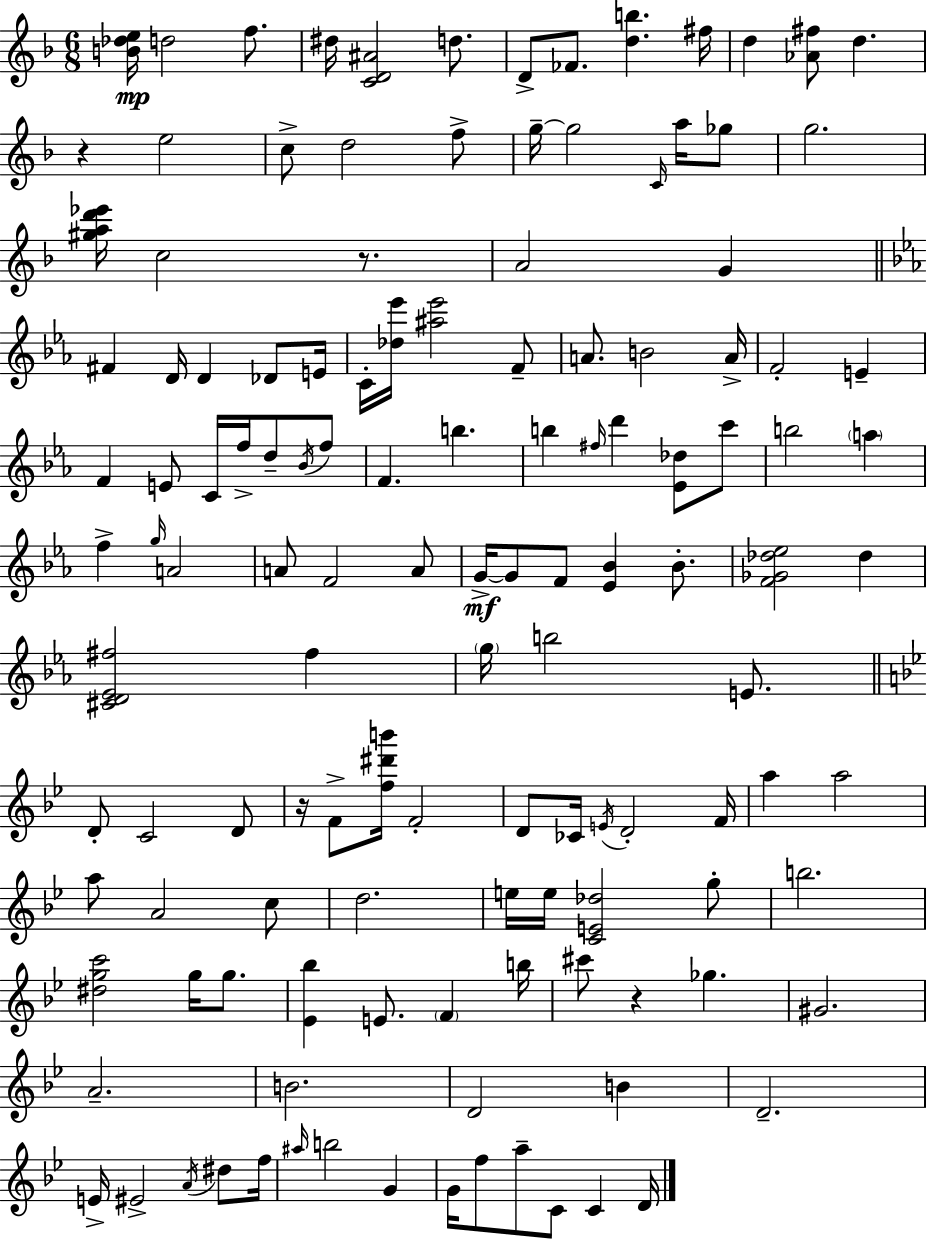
[B4,Db5,E5]/s D5/h F5/e. D#5/s [C4,D4,A#4]/h D5/e. D4/e Fb4/e. [D5,B5]/q. F#5/s D5/q [Ab4,F#5]/e D5/q. R/q E5/h C5/e D5/h F5/e G5/s G5/h {C4/s} A5/s Gb5/e G5/h. [G#5,A5,D6,Eb6]/s C5/h R/e. A4/h G4/q F#4/q D4/s D4/q Db4/e E4/s C4/s [Db5,Eb6]/s [A#5,Eb6]/h F4/e A4/e. B4/h A4/s F4/h E4/q F4/q E4/e C4/s F5/s D5/e {Bb4/s} F5/e F4/q. B5/q. B5/q {F#5/s} D6/q [Eb4,Db5]/e C6/e B5/h A5/q F5/q {G5/s} A4/h A4/e F4/h A4/e G4/s G4/e F4/e [Eb4,Bb4]/q Bb4/e. [F4,Gb4,Db5,Eb5]/h Db5/q [C#4,D4,Eb4,F#5]/h F#5/q G5/s B5/h E4/e. D4/e C4/h D4/e R/s F4/e [F5,D#6,B6]/s F4/h D4/e Cb4/s {E4/s} D4/h F4/s A5/q A5/h A5/e A4/h C5/e D5/h. E5/s E5/s [C4,E4,Db5]/h G5/e B5/h. [D#5,G5,C6]/h G5/s G5/e. [Eb4,Bb5]/q E4/e. F4/q B5/s C#6/e R/q Gb5/q. G#4/h. A4/h. B4/h. D4/h B4/q D4/h. E4/s E#4/h {A4/s} D#5/e F5/s {A#5/s} B5/h G4/q G4/s F5/e A5/e C4/e C4/q D4/s